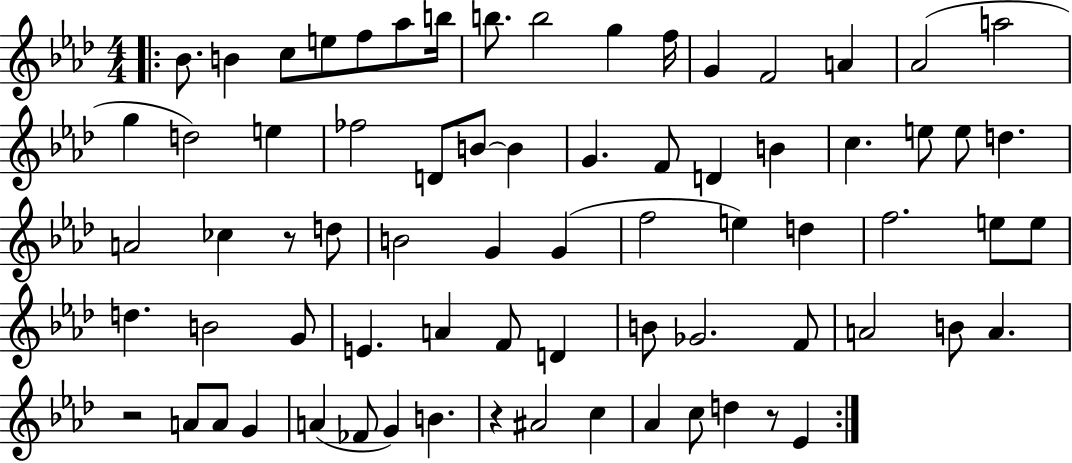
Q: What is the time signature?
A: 4/4